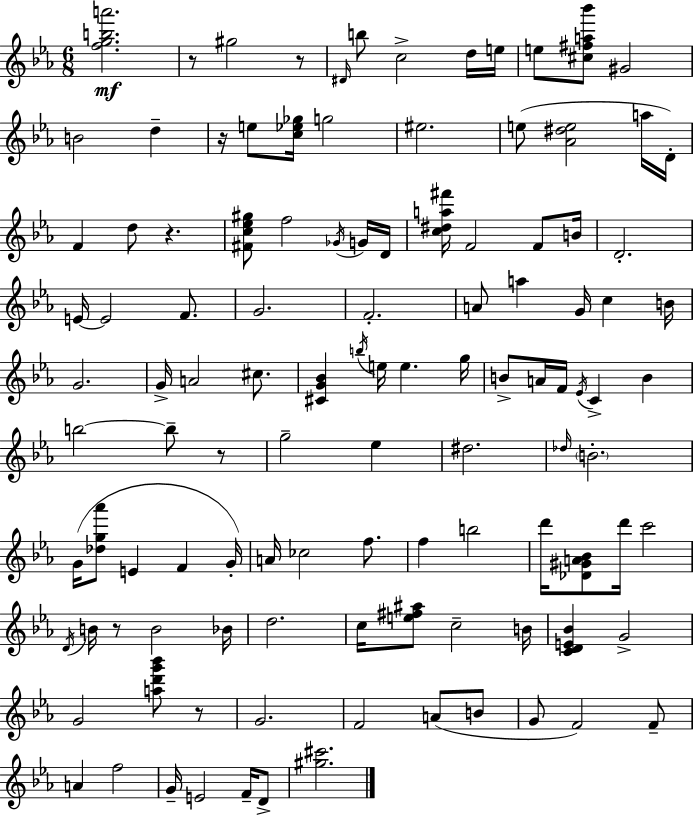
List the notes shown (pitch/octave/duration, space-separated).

[F5,G5,B5,A6]/h. R/e G#5/h R/e {D#4/s} B5/e C5/h D5/s E5/s E5/e [C#5,F#5,A5,Bb6]/e G#4/h B4/h D5/q R/s E5/e [C5,Eb5,Gb5]/s G5/h E#5/h. E5/e [Ab4,D#5,E5]/h A5/s D4/s F4/q D5/e R/q. [F#4,C5,Eb5,G#5]/e F5/h {Gb4/s} G4/s D4/s [C5,D#5,A5,F#6]/s F4/h F4/e B4/s D4/h. E4/s E4/h F4/e. G4/h. F4/h. A4/e A5/q G4/s C5/q B4/s G4/h. G4/s A4/h C#5/e. [C#4,G4,Bb4]/q {B5/s} E5/s E5/q. G5/s B4/e A4/s F4/s {Eb4/s} C4/q B4/q B5/h B5/e R/e G5/h Eb5/q D#5/h. {Db5/s} B4/h. G4/s [Db5,G5,Ab6]/e E4/q F4/q G4/s A4/s Cb5/h F5/e. F5/q B5/h D6/s [Db4,G#4,A4,Bb4]/e D6/s C6/h {D4/s} B4/s R/e B4/h Bb4/s D5/h. C5/s [E5,F#5,A#5]/e C5/h B4/s [C4,D4,E4,Bb4]/q G4/h G4/h [A5,D6,G6,Bb6]/e R/e G4/h. F4/h A4/e B4/e G4/e F4/h F4/e A4/q F5/h G4/s E4/h F4/s D4/e [G#5,C#6]/h.